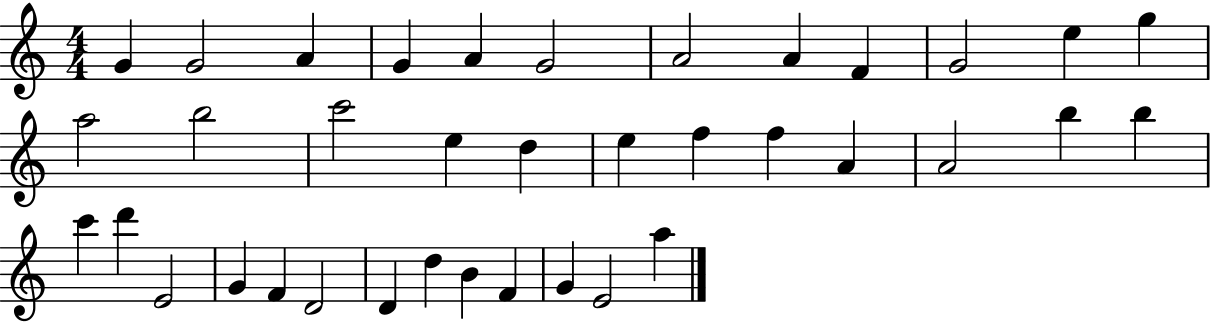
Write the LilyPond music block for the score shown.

{
  \clef treble
  \numericTimeSignature
  \time 4/4
  \key c \major
  g'4 g'2 a'4 | g'4 a'4 g'2 | a'2 a'4 f'4 | g'2 e''4 g''4 | \break a''2 b''2 | c'''2 e''4 d''4 | e''4 f''4 f''4 a'4 | a'2 b''4 b''4 | \break c'''4 d'''4 e'2 | g'4 f'4 d'2 | d'4 d''4 b'4 f'4 | g'4 e'2 a''4 | \break \bar "|."
}